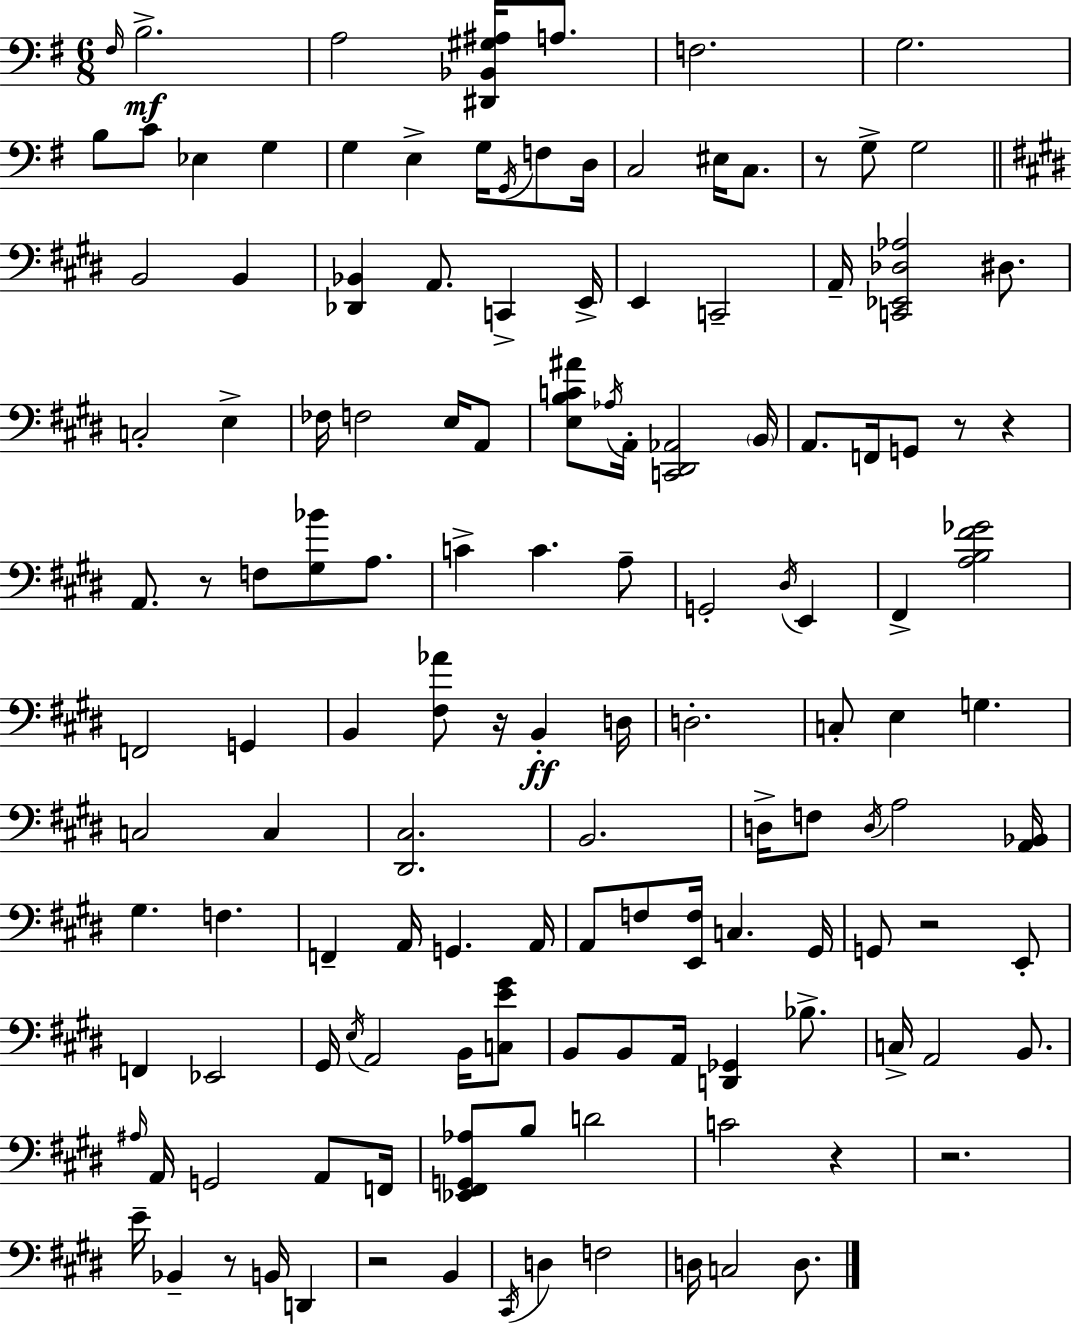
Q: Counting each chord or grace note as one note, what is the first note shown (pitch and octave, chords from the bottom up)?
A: F#3